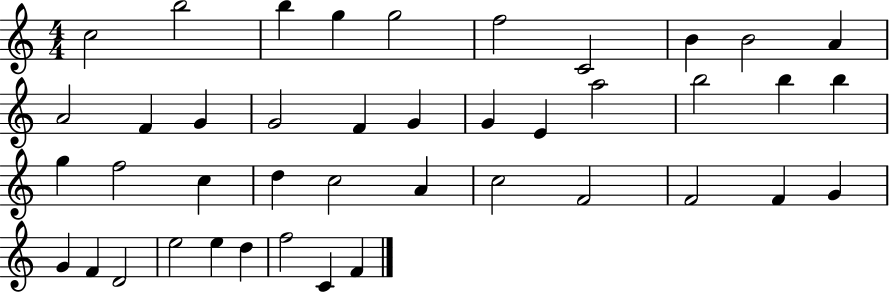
C5/h B5/h B5/q G5/q G5/h F5/h C4/h B4/q B4/h A4/q A4/h F4/q G4/q G4/h F4/q G4/q G4/q E4/q A5/h B5/h B5/q B5/q G5/q F5/h C5/q D5/q C5/h A4/q C5/h F4/h F4/h F4/q G4/q G4/q F4/q D4/h E5/h E5/q D5/q F5/h C4/q F4/q